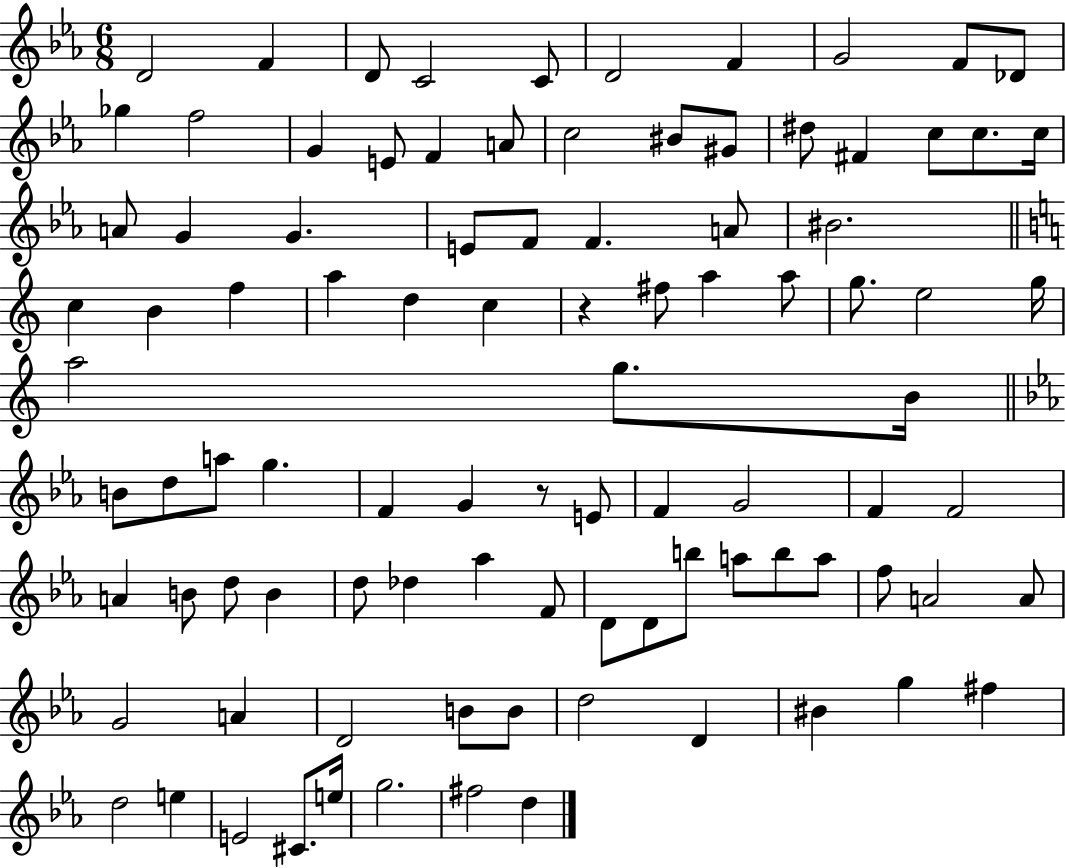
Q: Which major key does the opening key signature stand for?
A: Eb major